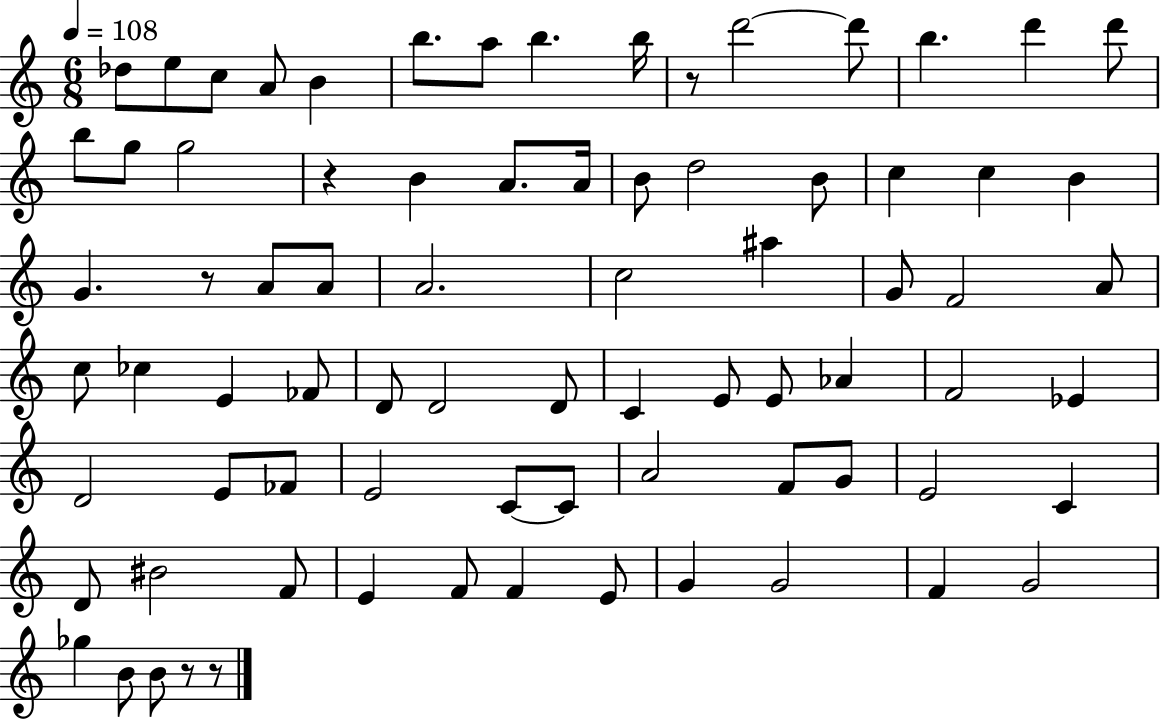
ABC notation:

X:1
T:
M:6/8
L:1/8
Q:1/4=108
K:C
_d e c A B2 | b3/2 a b3 b/2 | z d'4- d' | b3 d'2 d' |
b g g4 | z2 B2 A3/2 A/2 | B d4 B | c2 c2 B2 |
G3 z A A | A6 | c4 ^a2 | G F4 A |
c _c2 E2 _F | D D4 D | C2 E E _A2 | F4 _E2 |
D4 E _F | E4 C- C | A4 F G | E4 C2 |
D ^B4 F | E2 F F2 E | G2 G4 | F2 G4 |
_g2 B B z z |]